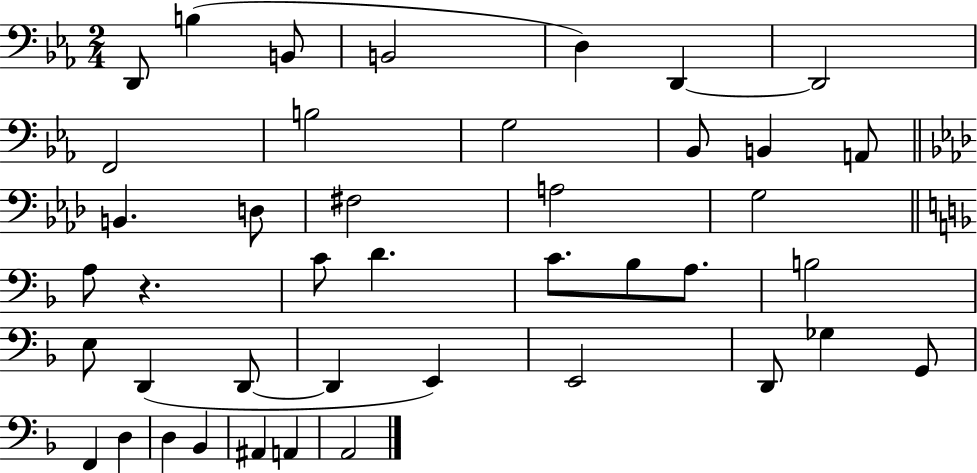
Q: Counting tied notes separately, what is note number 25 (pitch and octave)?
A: B3